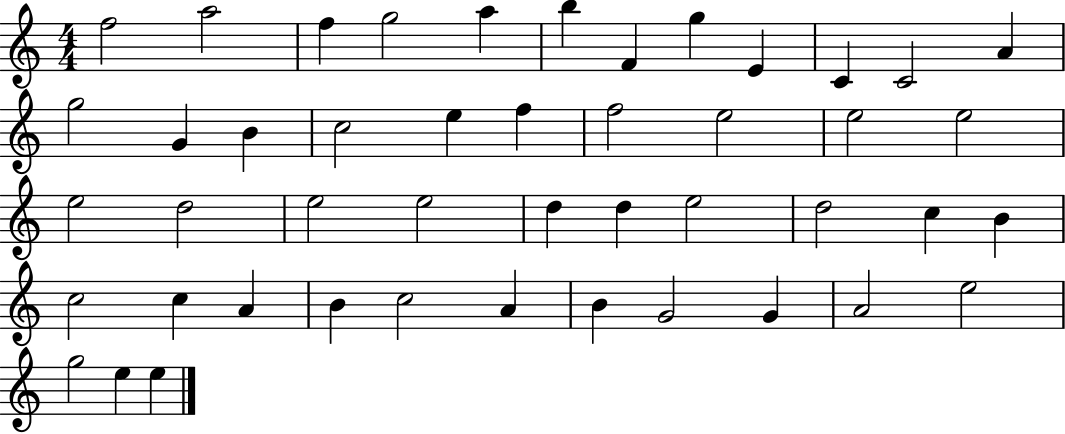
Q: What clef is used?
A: treble